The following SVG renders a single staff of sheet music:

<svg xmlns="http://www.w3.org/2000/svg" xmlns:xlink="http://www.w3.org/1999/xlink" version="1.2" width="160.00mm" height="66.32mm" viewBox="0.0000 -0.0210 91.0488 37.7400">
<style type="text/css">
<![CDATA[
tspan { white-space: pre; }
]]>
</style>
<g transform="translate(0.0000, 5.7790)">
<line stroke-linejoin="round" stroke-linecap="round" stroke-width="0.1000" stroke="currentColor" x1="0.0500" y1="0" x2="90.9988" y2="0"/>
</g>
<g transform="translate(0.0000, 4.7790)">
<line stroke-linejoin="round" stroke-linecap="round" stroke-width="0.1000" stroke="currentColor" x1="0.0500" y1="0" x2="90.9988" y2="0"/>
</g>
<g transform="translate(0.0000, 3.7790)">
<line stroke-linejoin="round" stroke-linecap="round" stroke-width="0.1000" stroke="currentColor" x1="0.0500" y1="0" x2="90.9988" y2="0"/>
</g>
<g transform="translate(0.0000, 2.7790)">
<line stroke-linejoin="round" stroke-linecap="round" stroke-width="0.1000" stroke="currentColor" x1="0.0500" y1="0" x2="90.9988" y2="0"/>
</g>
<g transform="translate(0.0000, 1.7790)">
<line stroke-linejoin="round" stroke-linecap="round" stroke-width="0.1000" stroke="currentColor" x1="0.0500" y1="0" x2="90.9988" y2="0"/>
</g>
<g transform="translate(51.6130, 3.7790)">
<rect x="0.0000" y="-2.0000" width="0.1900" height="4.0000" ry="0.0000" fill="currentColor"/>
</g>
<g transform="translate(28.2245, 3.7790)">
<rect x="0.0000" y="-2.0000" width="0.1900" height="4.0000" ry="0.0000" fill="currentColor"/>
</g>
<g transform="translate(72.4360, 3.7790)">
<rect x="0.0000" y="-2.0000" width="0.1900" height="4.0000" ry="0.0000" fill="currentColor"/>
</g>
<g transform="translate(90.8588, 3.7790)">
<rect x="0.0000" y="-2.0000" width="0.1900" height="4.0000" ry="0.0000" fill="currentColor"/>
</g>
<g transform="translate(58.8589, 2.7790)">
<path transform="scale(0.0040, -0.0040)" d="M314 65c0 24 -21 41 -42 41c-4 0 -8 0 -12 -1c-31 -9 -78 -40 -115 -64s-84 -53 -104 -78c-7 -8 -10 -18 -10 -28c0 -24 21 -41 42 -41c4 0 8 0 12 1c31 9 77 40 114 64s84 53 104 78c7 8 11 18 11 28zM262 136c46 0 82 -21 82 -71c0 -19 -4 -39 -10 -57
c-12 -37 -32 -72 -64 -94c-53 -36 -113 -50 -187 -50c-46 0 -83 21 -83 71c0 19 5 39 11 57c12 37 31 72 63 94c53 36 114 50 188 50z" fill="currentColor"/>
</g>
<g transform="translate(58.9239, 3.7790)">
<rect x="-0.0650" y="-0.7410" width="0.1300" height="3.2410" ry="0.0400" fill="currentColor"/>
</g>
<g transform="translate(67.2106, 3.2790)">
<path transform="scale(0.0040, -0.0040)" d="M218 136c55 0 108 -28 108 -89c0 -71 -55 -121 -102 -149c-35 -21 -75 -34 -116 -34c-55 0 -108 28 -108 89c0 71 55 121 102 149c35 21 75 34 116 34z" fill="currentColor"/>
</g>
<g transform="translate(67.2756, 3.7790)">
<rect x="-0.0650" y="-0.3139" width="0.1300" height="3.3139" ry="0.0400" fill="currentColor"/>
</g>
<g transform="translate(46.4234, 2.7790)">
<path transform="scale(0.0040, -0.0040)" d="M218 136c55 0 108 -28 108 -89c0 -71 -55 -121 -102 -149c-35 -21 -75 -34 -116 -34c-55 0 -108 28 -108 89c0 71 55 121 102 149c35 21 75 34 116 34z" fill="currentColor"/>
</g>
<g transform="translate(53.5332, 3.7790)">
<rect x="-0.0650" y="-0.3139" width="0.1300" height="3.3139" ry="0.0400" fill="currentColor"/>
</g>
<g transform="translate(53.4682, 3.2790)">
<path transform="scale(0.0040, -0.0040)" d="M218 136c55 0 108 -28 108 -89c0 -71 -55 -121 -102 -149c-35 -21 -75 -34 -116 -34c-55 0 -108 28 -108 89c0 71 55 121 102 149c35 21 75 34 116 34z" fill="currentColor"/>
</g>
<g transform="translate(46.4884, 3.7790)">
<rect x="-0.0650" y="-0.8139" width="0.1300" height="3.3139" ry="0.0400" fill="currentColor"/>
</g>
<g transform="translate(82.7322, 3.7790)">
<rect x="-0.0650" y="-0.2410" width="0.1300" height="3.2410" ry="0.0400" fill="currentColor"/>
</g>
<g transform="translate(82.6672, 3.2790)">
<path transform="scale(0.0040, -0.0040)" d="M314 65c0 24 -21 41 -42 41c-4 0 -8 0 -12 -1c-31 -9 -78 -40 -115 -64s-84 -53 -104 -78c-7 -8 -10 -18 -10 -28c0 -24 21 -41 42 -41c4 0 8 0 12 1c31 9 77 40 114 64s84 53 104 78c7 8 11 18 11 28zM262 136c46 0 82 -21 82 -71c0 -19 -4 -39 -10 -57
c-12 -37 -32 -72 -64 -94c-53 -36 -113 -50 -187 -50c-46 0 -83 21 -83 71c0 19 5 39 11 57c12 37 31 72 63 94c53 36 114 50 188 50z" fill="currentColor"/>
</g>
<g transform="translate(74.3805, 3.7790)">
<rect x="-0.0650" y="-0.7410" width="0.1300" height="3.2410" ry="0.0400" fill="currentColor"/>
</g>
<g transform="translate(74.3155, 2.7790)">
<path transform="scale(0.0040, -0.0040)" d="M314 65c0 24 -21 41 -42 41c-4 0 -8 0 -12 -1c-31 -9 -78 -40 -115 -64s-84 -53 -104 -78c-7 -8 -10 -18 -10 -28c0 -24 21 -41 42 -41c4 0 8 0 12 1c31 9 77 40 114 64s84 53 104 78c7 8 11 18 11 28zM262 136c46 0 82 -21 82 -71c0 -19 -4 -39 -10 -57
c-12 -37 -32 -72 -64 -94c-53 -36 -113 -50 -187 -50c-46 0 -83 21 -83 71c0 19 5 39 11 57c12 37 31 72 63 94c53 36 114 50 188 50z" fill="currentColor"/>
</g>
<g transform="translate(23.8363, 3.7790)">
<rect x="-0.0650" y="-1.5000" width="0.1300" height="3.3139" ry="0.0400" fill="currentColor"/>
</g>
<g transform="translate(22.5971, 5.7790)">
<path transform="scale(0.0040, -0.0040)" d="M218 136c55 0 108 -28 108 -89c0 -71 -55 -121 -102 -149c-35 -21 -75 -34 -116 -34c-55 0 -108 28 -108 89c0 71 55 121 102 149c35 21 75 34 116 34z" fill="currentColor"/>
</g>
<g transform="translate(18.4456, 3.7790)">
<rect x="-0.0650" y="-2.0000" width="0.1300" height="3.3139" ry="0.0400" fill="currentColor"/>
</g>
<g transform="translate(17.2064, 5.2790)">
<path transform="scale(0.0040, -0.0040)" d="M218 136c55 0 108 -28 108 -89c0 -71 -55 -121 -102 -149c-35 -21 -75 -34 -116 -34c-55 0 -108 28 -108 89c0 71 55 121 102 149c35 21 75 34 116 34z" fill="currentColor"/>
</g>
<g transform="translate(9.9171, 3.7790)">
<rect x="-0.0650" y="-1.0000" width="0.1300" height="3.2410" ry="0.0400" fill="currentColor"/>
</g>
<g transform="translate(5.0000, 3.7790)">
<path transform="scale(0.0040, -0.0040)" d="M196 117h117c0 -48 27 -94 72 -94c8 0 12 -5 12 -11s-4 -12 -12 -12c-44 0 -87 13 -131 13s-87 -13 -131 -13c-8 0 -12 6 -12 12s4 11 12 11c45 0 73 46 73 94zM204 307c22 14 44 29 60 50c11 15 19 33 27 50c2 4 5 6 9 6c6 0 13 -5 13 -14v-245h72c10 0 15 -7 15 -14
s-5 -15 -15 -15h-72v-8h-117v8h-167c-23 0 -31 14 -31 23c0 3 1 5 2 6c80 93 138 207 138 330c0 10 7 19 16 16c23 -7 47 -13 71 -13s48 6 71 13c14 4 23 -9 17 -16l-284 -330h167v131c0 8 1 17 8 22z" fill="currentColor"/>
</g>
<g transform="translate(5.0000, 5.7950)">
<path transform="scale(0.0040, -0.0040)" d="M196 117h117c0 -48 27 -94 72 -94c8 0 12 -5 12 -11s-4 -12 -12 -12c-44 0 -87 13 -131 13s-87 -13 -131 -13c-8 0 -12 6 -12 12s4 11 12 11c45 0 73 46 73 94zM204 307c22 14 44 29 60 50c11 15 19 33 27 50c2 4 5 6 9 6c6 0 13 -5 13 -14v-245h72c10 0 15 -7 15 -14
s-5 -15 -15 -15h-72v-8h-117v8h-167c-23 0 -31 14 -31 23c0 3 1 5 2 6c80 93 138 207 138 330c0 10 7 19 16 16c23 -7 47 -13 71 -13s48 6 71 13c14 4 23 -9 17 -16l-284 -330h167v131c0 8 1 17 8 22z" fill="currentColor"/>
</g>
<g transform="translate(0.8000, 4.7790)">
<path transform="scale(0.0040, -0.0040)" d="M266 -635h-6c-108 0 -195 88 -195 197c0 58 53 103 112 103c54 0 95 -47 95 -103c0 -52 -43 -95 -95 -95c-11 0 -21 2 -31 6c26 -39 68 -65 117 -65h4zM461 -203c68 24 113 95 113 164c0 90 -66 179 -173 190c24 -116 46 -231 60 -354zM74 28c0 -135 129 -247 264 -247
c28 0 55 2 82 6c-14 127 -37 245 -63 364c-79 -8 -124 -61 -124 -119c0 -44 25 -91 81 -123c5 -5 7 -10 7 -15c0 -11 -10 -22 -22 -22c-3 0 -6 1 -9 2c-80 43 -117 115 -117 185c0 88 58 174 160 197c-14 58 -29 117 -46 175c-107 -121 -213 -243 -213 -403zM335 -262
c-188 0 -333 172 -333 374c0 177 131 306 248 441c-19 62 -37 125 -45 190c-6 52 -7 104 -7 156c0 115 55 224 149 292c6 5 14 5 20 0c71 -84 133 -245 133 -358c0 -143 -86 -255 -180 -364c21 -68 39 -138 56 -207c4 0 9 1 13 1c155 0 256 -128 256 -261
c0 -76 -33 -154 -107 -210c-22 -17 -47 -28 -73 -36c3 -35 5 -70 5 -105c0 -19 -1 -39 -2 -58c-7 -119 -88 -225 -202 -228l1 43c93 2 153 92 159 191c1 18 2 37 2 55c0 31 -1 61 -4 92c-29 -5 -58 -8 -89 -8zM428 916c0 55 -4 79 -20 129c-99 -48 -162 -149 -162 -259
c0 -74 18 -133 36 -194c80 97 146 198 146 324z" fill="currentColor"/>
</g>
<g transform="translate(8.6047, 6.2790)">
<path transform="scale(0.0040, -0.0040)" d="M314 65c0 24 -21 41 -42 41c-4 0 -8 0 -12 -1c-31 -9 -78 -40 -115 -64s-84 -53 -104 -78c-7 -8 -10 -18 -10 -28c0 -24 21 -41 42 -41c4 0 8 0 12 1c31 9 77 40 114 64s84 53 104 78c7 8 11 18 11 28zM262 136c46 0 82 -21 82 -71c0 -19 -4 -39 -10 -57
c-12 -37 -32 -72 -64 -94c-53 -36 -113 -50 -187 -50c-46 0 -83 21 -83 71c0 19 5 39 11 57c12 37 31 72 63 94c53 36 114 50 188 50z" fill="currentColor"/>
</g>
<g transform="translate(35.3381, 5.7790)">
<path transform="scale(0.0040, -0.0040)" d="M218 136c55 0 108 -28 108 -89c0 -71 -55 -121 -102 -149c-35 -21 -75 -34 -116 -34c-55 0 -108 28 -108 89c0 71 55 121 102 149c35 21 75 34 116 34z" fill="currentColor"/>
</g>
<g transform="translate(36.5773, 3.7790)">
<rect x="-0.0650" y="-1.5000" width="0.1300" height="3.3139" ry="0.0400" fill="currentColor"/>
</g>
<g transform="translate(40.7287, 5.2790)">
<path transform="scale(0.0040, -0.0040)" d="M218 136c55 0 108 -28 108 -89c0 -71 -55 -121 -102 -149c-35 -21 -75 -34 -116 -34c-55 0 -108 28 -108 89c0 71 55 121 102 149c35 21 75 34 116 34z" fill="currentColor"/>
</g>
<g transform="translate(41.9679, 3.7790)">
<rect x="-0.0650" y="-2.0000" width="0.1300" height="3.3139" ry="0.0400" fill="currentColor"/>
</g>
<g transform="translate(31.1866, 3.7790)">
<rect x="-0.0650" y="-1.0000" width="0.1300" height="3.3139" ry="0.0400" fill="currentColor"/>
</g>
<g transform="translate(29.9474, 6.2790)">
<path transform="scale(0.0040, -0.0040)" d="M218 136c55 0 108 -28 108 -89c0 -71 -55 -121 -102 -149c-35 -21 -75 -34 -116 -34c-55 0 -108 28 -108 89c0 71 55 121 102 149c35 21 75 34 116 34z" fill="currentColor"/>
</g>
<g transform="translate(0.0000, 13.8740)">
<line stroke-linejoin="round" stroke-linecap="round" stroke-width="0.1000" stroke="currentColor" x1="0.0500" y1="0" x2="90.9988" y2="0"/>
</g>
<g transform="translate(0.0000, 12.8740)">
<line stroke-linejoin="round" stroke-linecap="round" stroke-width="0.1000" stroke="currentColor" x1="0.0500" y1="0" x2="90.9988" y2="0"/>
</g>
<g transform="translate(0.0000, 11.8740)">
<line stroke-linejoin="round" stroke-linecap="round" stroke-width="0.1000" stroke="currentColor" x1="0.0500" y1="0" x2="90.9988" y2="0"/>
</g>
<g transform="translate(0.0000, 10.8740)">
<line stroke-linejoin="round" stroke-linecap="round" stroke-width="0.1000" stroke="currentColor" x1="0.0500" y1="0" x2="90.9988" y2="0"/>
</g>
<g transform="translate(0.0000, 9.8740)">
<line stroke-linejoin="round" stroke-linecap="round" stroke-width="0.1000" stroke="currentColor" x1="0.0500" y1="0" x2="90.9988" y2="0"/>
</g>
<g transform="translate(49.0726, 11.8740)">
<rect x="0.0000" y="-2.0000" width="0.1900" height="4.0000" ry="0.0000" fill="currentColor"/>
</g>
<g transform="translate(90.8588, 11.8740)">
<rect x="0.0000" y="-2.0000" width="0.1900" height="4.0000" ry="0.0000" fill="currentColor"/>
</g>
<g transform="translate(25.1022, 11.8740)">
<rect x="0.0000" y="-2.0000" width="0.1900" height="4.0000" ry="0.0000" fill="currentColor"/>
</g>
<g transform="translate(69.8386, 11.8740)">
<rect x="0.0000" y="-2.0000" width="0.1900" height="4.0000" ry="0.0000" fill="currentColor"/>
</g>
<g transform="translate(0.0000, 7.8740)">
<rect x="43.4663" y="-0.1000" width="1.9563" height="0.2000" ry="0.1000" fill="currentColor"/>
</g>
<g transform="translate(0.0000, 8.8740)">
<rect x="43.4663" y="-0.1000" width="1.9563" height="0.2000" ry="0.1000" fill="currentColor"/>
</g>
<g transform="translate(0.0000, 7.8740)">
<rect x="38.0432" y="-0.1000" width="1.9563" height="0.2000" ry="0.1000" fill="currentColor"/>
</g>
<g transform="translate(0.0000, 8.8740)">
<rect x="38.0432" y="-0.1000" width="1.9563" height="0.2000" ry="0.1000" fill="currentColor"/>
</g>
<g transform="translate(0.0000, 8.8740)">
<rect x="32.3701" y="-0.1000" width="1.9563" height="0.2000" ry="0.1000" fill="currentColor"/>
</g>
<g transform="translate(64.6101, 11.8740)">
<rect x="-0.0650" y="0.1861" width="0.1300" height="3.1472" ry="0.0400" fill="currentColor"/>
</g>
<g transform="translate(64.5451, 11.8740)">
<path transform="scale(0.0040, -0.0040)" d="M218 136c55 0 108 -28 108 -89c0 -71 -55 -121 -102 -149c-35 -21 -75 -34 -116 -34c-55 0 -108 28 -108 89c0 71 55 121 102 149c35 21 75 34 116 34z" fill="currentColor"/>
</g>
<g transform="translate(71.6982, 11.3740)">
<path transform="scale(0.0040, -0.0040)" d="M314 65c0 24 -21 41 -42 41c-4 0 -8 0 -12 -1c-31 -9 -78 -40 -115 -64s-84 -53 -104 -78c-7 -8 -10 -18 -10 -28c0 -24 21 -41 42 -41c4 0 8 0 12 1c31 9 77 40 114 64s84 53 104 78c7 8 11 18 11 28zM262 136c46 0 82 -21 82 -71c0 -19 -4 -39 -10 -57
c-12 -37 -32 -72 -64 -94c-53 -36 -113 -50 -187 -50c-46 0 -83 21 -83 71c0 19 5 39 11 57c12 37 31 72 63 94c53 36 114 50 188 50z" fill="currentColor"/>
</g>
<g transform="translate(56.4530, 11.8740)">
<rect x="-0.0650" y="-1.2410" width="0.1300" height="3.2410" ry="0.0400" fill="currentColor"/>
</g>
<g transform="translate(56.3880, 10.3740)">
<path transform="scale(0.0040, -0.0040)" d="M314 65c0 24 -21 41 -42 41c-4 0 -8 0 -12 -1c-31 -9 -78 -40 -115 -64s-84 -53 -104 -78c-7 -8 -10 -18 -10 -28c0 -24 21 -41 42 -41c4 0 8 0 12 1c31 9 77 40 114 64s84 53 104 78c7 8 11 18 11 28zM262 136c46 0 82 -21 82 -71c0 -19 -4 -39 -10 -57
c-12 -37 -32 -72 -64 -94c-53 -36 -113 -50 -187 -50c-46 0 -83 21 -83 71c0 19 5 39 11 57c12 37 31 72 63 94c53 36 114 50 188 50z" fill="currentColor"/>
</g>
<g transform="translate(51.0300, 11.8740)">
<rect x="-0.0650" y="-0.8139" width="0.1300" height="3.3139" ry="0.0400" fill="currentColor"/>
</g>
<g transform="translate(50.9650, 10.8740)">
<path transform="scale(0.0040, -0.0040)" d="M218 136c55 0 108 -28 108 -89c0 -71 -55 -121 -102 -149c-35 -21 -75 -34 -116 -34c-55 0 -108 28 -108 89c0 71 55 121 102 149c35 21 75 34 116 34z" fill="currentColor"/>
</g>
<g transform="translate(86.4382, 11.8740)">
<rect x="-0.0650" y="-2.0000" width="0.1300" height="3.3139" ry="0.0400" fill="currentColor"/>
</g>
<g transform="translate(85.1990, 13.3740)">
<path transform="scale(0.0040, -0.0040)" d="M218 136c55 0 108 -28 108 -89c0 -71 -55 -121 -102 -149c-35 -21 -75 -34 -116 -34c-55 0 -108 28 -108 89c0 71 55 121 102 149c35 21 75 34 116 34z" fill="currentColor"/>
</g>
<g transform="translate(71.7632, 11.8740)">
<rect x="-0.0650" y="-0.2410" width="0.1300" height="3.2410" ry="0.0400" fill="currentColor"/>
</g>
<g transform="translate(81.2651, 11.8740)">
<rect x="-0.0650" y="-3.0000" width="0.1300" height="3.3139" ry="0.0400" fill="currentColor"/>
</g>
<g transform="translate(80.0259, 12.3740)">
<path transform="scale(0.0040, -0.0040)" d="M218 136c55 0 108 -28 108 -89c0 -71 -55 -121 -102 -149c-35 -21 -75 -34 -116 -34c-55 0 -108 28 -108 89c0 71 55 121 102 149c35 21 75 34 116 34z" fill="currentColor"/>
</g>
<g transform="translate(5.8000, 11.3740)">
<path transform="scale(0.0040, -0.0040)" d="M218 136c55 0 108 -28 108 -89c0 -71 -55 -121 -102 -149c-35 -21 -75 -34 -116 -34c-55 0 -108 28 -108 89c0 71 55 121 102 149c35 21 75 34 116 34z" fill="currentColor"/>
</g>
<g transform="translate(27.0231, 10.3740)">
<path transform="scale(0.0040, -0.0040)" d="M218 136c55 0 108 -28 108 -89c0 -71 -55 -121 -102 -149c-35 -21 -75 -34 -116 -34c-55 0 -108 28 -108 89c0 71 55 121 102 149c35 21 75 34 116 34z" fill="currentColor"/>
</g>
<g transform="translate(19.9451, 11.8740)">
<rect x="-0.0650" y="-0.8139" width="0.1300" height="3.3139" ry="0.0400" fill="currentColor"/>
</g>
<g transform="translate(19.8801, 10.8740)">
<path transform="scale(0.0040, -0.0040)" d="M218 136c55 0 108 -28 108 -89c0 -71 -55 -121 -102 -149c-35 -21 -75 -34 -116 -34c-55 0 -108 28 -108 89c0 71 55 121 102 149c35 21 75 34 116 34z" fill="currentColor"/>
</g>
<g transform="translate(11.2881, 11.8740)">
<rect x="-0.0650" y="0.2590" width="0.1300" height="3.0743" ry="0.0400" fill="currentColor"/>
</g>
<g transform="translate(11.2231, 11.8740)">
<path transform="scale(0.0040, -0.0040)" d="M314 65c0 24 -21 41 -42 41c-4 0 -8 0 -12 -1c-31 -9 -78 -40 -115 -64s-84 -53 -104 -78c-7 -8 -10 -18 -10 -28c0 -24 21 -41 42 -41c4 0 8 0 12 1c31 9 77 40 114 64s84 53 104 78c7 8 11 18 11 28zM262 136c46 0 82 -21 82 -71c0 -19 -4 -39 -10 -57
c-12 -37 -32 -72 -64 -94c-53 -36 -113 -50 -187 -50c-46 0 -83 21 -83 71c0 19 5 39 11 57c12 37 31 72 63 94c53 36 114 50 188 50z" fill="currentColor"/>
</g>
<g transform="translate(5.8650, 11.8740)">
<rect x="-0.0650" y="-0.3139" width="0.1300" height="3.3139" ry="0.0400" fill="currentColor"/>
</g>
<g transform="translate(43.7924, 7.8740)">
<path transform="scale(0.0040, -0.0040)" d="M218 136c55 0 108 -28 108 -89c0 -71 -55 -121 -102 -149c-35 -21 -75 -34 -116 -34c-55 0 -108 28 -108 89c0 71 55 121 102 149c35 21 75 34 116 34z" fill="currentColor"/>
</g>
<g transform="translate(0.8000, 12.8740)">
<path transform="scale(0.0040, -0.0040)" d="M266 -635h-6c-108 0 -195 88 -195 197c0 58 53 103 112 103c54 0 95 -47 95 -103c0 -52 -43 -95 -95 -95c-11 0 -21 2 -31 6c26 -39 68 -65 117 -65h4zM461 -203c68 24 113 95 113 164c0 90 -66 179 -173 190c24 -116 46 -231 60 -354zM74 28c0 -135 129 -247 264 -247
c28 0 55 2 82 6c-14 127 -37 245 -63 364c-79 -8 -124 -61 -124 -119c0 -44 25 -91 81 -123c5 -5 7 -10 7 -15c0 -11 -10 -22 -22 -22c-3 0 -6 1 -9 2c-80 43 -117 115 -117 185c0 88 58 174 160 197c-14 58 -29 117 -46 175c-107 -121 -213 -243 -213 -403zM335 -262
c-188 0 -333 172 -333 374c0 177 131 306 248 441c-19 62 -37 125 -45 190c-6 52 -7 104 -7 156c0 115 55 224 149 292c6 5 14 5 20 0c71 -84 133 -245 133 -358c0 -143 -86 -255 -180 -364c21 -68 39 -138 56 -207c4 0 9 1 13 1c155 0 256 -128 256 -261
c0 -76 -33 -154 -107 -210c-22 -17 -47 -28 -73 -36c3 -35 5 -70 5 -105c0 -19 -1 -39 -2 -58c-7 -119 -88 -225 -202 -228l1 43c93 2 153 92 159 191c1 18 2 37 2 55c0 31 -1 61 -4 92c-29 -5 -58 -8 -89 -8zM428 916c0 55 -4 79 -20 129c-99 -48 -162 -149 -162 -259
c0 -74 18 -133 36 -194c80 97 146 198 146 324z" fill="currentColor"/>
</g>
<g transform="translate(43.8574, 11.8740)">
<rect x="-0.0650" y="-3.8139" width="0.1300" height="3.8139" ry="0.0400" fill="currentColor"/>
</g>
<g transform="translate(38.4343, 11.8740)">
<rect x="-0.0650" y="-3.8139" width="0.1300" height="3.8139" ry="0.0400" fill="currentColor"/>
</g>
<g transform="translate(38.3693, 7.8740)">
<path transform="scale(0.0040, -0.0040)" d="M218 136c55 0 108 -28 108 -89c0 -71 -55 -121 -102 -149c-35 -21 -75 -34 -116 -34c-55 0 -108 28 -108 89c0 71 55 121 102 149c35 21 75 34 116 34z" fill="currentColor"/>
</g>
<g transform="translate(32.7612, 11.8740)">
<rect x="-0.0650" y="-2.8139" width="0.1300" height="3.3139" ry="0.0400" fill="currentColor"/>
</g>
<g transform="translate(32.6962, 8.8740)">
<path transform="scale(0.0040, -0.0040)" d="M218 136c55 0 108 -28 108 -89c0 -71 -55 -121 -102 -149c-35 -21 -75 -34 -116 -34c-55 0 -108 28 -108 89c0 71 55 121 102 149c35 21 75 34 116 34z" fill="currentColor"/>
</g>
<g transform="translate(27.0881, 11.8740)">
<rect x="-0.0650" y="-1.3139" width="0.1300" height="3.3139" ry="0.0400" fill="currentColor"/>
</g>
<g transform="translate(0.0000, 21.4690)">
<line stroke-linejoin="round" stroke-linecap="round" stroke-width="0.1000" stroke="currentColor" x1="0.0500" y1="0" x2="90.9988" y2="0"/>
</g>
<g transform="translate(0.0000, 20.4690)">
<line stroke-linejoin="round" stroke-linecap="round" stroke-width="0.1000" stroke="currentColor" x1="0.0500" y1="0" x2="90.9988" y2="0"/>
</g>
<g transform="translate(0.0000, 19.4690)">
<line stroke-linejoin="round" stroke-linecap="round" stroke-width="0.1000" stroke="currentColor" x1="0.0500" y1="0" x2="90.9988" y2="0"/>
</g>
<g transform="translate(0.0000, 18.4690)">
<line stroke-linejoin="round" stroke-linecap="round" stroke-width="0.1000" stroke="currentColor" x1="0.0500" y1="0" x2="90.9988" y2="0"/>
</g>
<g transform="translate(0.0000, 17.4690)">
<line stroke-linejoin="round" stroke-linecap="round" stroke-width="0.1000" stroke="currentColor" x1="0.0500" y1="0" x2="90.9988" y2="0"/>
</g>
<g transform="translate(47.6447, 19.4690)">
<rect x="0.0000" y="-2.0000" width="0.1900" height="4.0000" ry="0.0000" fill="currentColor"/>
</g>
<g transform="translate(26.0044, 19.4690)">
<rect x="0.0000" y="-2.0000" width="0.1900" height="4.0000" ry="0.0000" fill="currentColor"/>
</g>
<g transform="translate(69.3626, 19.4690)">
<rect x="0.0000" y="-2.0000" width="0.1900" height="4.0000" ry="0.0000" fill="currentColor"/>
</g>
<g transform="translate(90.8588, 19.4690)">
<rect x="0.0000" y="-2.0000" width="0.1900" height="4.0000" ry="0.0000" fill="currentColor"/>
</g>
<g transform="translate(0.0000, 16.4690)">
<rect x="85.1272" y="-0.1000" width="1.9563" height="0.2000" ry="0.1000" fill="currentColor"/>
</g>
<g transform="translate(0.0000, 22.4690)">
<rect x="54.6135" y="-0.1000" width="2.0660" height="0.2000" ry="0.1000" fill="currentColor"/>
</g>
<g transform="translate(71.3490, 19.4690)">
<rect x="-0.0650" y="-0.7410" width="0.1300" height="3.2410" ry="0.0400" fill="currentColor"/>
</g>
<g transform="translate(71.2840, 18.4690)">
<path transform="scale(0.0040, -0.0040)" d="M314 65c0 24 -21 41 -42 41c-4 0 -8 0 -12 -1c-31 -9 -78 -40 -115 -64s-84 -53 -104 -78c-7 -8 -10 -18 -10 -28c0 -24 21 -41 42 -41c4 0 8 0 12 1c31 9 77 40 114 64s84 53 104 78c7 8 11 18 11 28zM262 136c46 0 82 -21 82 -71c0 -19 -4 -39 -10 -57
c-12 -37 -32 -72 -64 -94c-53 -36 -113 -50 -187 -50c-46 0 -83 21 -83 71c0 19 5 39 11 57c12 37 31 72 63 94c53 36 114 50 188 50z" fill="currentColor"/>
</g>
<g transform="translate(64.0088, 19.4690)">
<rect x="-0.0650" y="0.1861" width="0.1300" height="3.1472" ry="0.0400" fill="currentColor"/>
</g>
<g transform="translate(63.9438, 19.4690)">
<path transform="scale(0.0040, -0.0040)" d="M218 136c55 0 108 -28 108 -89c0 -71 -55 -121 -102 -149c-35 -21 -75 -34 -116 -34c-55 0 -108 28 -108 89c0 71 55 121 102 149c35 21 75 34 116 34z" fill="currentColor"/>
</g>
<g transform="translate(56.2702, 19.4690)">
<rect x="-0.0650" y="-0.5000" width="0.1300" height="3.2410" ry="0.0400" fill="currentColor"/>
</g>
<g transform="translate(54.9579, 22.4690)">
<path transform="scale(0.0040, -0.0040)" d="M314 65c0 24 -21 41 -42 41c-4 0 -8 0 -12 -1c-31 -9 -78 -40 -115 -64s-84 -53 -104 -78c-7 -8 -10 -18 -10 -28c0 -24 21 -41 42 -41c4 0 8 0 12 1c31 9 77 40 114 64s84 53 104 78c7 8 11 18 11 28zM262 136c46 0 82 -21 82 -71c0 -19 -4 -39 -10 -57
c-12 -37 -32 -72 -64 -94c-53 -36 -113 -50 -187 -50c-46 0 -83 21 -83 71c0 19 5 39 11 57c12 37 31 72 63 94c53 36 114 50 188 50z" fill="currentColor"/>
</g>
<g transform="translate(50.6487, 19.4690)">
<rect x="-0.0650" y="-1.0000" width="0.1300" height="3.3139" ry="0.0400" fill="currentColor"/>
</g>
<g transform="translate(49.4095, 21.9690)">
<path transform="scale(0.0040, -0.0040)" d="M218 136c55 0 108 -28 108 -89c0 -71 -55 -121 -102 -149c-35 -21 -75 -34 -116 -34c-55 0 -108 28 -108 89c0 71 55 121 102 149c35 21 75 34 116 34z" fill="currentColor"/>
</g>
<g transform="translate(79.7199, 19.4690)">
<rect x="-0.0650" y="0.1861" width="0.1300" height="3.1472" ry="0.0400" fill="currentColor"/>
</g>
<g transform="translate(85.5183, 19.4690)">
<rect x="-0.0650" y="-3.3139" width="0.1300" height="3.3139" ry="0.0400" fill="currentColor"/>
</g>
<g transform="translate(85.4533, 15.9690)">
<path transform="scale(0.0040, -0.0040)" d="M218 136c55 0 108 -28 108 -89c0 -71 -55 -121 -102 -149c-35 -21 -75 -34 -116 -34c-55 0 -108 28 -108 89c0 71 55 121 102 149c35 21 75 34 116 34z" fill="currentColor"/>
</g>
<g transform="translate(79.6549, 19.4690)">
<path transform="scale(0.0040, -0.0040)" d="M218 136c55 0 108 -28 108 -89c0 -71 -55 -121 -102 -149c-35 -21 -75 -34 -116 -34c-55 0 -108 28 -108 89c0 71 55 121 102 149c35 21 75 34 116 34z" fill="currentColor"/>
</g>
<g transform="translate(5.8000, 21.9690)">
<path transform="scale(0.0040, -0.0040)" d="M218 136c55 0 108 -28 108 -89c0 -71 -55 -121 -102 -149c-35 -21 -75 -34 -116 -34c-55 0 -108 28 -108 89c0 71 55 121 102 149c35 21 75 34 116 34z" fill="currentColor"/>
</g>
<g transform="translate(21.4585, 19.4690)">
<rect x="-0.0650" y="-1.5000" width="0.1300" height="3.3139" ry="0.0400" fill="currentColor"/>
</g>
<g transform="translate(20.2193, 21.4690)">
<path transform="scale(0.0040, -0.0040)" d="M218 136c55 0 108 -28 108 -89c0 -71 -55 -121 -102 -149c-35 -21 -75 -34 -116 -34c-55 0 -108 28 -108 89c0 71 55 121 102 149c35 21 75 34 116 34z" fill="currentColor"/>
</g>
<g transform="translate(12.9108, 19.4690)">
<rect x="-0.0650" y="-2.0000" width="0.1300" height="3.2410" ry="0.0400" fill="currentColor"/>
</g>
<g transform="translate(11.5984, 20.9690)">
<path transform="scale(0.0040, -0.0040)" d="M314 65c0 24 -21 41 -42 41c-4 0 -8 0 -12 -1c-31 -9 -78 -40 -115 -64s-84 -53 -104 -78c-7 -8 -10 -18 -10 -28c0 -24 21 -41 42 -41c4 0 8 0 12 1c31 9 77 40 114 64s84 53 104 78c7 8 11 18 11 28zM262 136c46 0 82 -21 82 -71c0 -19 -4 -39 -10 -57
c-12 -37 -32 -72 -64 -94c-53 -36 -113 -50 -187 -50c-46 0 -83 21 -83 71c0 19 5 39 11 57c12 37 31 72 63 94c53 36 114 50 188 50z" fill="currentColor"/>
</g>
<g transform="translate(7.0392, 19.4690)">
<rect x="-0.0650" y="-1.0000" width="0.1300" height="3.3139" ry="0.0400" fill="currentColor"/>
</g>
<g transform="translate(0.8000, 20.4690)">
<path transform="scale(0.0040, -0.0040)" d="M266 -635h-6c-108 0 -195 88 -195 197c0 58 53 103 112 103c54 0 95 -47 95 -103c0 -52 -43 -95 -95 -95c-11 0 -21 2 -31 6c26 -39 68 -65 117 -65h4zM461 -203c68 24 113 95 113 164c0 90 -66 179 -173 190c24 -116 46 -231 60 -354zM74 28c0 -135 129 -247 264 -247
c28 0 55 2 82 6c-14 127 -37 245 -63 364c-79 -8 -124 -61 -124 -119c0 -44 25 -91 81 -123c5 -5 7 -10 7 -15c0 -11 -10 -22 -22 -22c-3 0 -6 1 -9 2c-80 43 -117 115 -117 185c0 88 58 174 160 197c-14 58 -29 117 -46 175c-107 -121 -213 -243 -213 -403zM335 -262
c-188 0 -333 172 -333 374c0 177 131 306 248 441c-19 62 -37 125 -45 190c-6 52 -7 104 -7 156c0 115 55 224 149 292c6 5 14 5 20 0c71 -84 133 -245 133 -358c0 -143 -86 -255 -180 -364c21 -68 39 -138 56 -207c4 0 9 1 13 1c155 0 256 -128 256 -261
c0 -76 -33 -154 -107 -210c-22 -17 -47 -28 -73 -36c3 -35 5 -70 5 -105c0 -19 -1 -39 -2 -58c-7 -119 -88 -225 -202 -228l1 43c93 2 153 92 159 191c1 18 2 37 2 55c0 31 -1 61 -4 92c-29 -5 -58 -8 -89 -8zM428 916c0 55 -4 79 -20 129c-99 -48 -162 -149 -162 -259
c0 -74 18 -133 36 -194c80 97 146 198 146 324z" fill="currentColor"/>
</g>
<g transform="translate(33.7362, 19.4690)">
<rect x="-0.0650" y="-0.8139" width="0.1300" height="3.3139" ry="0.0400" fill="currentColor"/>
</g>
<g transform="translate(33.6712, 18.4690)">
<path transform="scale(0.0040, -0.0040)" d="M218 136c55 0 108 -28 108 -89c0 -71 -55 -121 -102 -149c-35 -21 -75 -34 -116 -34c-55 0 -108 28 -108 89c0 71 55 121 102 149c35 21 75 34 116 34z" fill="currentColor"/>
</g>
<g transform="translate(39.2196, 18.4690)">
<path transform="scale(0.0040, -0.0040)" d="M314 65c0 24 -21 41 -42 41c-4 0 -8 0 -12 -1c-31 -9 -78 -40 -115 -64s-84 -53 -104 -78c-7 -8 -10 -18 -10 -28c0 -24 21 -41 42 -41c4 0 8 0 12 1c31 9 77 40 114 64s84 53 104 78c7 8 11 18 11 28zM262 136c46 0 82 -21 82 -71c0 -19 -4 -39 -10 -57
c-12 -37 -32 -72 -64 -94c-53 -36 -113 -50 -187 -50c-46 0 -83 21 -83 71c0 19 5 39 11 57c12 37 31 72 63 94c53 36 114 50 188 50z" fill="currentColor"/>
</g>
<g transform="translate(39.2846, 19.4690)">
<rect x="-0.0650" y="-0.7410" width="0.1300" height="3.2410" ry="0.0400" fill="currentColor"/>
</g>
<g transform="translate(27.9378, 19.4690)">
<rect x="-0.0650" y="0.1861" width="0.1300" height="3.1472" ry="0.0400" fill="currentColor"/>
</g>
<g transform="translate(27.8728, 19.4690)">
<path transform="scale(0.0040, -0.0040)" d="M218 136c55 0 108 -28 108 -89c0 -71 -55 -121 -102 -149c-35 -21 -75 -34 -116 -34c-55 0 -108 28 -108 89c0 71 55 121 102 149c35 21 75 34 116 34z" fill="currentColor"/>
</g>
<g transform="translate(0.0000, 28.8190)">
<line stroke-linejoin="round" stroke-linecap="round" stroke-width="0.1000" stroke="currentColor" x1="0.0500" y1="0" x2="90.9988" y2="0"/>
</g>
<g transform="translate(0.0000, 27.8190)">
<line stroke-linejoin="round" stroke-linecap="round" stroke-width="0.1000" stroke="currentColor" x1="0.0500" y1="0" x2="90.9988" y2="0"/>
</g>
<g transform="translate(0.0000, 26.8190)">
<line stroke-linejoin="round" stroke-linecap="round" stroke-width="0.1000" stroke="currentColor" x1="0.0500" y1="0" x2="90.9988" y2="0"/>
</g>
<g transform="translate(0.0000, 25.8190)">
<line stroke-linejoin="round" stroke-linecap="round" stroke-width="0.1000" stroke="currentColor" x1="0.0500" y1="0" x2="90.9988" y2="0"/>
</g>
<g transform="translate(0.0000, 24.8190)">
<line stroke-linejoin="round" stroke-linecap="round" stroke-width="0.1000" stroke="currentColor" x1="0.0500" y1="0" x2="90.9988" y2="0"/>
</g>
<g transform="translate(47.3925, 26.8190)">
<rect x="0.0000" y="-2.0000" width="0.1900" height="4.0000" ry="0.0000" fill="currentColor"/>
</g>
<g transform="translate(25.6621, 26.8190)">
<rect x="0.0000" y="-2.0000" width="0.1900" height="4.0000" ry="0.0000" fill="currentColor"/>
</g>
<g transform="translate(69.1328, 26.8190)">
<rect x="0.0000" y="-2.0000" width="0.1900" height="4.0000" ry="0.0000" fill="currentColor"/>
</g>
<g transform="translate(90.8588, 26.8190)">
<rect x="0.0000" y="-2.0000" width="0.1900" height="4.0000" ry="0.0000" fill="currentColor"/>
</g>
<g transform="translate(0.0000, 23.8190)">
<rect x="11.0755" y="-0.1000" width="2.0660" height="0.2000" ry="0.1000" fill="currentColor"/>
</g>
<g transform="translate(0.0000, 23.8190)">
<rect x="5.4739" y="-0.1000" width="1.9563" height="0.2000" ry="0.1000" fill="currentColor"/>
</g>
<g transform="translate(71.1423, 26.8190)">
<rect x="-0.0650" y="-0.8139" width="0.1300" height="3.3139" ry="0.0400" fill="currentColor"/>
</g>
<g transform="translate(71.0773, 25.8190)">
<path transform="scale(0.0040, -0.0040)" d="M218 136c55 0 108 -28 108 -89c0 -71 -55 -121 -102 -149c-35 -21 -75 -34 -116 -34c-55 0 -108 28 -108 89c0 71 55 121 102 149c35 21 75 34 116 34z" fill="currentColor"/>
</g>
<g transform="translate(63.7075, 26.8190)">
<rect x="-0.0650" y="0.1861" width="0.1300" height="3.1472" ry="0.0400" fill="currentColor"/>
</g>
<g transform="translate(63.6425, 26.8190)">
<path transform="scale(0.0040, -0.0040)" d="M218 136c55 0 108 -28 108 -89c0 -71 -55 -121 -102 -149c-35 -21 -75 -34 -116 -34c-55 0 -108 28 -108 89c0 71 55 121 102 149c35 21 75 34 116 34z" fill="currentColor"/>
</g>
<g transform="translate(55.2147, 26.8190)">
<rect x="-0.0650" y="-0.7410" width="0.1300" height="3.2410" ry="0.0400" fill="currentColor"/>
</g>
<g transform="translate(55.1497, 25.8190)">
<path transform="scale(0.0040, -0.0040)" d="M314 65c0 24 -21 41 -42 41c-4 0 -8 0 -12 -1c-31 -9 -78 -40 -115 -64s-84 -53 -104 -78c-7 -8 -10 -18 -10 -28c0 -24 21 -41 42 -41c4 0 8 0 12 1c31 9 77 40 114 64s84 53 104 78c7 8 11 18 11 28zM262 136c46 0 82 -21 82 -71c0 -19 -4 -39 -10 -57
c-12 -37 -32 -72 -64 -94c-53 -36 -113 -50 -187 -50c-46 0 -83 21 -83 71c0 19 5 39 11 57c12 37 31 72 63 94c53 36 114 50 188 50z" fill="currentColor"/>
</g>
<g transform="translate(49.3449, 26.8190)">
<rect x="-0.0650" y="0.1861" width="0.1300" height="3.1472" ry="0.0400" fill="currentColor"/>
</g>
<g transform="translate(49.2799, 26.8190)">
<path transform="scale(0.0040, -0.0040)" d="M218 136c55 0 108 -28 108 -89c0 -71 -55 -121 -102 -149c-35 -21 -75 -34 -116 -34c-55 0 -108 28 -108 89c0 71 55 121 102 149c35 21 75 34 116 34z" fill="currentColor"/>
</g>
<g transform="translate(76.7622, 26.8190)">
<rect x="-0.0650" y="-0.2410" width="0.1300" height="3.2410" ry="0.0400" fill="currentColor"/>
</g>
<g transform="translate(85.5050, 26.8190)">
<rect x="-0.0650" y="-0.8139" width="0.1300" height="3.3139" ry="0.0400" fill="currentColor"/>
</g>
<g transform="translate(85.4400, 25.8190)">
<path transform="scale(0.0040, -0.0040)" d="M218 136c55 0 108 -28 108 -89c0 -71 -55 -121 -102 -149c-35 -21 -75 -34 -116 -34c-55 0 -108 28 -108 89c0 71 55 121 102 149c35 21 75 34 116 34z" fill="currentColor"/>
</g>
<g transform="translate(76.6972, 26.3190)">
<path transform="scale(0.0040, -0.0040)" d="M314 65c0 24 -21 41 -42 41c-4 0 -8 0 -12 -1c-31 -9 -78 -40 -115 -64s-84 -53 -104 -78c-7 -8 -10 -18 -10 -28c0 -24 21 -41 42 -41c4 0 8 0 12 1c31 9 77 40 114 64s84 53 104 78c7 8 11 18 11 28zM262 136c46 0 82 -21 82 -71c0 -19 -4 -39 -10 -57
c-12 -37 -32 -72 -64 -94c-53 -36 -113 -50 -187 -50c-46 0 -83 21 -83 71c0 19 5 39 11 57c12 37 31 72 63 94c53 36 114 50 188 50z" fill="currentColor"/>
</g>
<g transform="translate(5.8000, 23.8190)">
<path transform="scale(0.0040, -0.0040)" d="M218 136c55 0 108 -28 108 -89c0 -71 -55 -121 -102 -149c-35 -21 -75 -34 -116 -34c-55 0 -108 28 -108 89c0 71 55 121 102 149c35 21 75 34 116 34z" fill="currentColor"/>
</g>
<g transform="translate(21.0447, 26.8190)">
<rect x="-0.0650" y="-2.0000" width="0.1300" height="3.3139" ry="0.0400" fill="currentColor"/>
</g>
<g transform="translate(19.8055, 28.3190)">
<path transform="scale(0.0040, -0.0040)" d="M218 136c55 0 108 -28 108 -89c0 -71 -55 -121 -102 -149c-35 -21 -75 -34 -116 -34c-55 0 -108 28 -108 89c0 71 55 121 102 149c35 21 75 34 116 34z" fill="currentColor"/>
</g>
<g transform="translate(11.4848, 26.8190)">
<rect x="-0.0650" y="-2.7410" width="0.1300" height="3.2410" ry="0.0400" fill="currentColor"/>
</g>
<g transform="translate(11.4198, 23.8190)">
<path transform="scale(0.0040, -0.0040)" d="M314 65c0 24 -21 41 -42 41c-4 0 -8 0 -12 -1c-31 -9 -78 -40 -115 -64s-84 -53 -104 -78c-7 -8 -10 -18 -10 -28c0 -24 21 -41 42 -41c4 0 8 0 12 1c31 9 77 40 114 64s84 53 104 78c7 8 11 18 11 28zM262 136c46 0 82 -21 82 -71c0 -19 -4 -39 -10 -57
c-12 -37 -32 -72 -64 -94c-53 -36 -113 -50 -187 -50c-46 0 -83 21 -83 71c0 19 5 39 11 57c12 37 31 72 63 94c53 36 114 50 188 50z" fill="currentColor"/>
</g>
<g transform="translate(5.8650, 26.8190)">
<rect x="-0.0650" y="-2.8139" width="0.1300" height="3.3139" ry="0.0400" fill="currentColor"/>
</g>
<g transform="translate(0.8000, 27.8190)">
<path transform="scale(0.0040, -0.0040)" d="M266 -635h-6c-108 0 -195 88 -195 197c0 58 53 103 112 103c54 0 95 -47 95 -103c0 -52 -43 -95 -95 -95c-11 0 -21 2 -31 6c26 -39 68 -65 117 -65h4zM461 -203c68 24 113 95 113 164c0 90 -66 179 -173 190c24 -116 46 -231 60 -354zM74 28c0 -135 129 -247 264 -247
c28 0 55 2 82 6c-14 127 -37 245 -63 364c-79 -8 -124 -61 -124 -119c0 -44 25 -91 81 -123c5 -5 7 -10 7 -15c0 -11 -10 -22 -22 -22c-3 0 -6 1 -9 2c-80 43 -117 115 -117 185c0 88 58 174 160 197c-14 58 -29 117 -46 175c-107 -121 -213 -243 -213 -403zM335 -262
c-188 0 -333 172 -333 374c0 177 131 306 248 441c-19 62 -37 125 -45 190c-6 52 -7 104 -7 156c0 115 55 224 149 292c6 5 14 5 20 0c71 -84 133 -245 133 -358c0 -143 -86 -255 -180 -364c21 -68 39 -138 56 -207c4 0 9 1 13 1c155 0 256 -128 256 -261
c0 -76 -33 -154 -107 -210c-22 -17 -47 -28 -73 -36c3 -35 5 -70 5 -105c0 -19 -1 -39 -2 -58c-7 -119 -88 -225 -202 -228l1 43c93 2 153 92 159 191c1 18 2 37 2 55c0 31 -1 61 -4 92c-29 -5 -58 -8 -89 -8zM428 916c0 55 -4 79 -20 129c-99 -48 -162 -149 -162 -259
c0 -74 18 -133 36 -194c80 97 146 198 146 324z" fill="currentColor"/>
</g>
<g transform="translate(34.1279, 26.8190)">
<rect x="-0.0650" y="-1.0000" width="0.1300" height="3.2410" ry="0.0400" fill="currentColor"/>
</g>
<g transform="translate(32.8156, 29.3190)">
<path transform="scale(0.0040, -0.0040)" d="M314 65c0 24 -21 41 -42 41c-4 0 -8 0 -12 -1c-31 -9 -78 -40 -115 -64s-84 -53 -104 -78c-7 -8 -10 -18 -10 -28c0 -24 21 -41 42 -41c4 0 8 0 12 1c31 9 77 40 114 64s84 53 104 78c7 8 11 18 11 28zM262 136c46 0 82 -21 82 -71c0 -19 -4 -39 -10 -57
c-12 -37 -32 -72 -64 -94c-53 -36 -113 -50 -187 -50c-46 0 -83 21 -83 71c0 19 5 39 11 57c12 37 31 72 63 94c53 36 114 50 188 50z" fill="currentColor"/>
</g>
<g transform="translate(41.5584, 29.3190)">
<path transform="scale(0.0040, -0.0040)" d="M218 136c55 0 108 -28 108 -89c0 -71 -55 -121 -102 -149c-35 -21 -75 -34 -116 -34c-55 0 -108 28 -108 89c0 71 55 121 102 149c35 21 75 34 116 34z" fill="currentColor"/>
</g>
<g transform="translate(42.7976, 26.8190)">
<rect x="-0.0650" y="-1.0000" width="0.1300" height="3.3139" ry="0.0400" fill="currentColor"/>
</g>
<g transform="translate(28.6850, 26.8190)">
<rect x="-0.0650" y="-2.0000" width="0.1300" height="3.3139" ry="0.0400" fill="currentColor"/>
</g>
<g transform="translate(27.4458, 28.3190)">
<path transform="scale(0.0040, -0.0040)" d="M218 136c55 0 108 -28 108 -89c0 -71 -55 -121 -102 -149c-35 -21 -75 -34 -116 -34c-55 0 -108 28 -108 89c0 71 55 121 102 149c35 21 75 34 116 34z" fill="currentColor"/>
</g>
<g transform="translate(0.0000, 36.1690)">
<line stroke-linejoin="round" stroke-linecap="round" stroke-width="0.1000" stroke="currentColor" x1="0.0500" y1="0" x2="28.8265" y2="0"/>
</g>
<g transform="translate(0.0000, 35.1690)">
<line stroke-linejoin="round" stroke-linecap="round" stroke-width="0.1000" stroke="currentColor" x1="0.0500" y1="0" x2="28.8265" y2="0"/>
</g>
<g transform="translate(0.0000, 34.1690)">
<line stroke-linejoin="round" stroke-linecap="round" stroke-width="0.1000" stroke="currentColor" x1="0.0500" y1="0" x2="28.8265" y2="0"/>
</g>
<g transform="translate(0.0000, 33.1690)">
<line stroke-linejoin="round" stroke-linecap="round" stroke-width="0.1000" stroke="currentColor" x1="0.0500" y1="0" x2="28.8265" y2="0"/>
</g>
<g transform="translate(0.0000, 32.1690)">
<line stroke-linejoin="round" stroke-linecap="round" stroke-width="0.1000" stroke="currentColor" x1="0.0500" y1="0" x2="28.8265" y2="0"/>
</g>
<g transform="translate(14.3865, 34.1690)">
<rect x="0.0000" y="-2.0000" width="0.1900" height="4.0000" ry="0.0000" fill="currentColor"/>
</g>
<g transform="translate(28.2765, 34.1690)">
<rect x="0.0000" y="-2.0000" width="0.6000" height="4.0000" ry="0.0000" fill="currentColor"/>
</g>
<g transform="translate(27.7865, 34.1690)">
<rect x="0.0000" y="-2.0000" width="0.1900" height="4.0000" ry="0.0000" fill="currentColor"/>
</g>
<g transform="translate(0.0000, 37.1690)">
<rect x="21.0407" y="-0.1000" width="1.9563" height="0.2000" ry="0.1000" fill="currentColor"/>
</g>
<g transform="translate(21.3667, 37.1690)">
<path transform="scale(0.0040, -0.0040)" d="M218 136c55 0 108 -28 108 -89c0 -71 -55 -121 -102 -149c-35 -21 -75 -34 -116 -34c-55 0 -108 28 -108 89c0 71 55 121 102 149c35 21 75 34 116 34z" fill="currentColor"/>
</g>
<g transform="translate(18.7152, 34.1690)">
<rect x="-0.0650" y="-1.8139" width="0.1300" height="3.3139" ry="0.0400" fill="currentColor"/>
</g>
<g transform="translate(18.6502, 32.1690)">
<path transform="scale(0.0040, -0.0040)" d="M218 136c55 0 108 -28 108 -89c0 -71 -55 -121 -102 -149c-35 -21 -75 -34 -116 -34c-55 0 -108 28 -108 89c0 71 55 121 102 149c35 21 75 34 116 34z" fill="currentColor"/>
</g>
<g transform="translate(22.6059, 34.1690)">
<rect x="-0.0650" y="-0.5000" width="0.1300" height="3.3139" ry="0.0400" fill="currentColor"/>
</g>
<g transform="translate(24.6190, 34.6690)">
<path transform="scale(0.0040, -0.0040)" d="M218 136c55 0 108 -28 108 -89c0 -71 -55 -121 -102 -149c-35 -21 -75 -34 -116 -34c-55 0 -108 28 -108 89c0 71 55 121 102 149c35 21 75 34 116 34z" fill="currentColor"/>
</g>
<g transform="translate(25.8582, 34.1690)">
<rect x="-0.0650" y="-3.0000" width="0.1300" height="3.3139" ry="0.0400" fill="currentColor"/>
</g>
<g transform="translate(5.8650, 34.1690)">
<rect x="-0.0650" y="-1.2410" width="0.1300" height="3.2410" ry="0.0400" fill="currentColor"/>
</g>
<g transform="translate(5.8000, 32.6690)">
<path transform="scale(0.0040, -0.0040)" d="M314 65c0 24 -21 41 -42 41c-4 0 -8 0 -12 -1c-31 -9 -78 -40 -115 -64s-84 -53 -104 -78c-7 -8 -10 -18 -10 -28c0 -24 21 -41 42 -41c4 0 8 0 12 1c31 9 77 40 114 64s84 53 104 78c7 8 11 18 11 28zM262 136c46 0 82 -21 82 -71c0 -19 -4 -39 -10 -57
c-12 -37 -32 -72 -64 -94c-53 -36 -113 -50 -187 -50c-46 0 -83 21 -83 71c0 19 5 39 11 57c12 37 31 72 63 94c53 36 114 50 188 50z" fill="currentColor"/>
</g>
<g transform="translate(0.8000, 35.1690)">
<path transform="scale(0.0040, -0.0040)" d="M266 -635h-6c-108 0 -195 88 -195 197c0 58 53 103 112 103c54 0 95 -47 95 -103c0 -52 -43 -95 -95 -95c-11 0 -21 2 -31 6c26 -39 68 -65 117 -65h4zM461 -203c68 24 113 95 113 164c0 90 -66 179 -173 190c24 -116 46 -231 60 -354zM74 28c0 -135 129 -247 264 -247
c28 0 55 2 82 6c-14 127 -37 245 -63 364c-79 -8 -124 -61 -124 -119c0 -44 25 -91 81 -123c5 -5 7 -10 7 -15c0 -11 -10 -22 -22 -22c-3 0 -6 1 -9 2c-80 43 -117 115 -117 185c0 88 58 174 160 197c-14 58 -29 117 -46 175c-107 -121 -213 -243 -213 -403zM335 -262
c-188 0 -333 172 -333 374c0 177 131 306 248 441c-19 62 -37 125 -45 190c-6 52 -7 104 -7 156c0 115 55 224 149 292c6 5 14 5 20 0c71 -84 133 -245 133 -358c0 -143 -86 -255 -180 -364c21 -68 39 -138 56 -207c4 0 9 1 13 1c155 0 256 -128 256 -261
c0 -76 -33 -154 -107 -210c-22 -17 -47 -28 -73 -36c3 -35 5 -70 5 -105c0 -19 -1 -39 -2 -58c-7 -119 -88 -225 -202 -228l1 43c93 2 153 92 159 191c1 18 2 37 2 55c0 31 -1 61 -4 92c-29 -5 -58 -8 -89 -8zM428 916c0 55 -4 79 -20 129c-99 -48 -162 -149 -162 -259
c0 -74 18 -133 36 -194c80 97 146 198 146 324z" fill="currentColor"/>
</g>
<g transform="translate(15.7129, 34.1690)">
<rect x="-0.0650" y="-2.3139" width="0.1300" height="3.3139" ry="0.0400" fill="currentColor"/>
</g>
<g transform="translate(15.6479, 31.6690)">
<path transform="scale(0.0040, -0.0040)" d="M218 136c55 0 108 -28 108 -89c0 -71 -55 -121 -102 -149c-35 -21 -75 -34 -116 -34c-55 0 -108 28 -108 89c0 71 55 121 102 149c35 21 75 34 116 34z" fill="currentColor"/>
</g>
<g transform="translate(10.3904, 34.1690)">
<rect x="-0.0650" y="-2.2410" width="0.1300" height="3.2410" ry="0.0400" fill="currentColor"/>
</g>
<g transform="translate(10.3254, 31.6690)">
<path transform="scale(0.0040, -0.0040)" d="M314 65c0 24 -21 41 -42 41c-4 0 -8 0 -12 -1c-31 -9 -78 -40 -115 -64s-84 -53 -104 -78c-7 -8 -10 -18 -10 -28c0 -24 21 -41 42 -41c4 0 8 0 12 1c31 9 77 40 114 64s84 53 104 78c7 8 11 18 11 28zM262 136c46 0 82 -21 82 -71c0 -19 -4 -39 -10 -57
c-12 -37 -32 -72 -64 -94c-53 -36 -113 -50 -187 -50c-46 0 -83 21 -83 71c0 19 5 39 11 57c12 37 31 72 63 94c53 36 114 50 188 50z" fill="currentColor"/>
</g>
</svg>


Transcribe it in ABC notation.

X:1
T:
M:4/4
L:1/8
K:C
D4 F2 E2 | D2 E2 F2 d2 | c2 d4 c2 | d4 c4 |
c2 B4 d2 | e2 a2 c'2 c'2 | d2 e4 B2 | c4 A2 F2 |
D2 F4 E2 | B2 d2 d4 | D2 C4 B2 | d4 B2 b2 |
a2 a4 F2 | F2 D4 D2 | B2 d4 B2 | d2 c4 d2 |
e4 g4 | g2 f2 C2 A2 |]